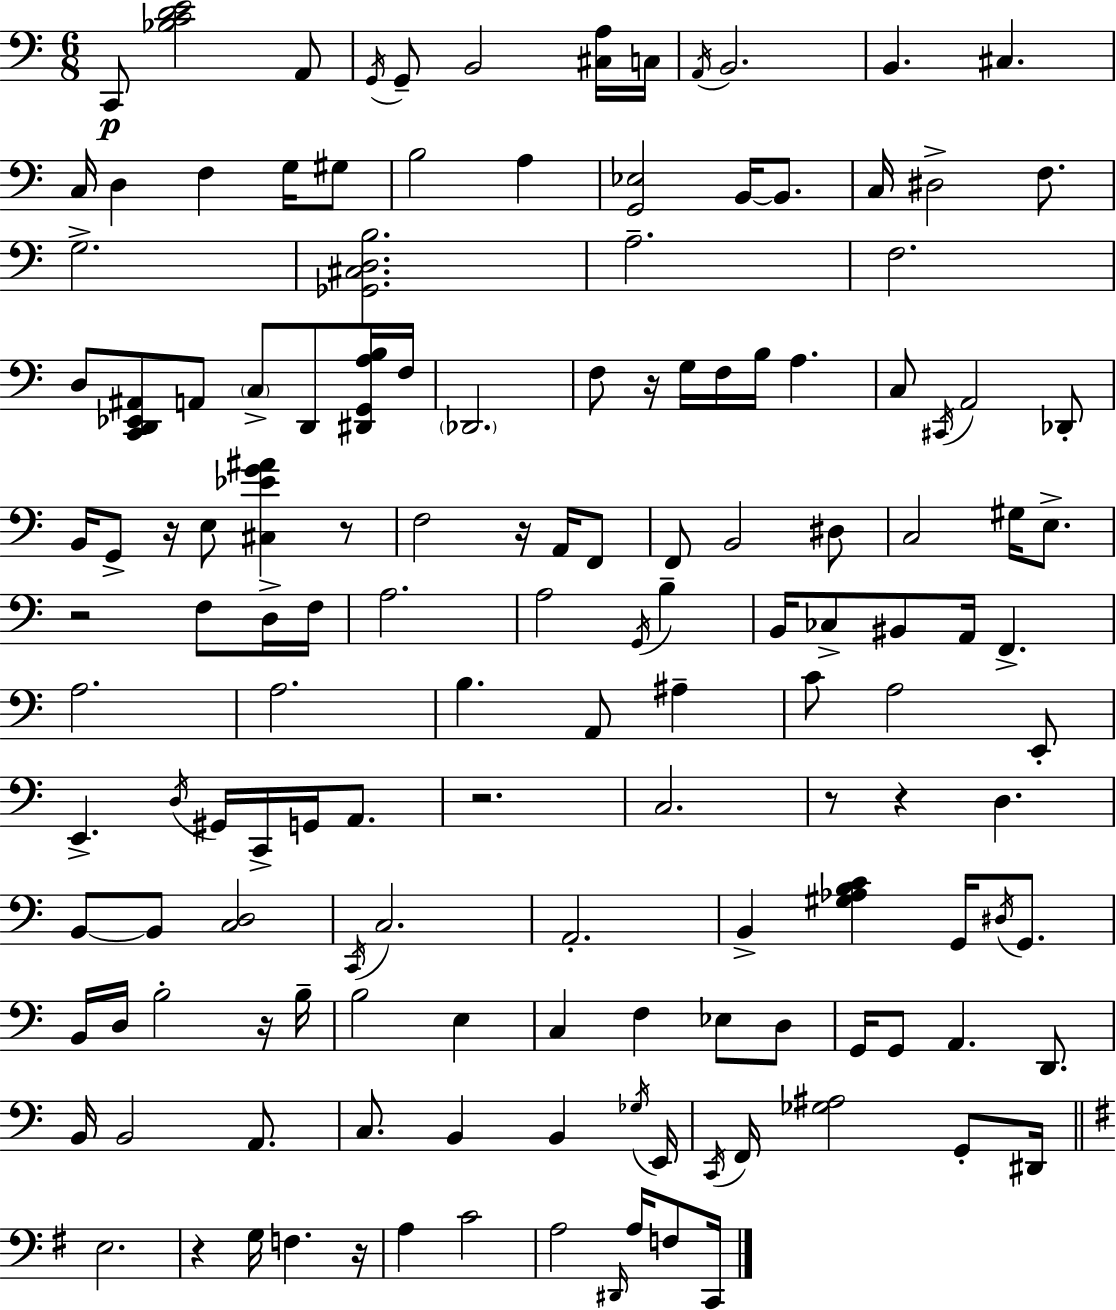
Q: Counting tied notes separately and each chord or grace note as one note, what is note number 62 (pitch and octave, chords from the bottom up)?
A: F3